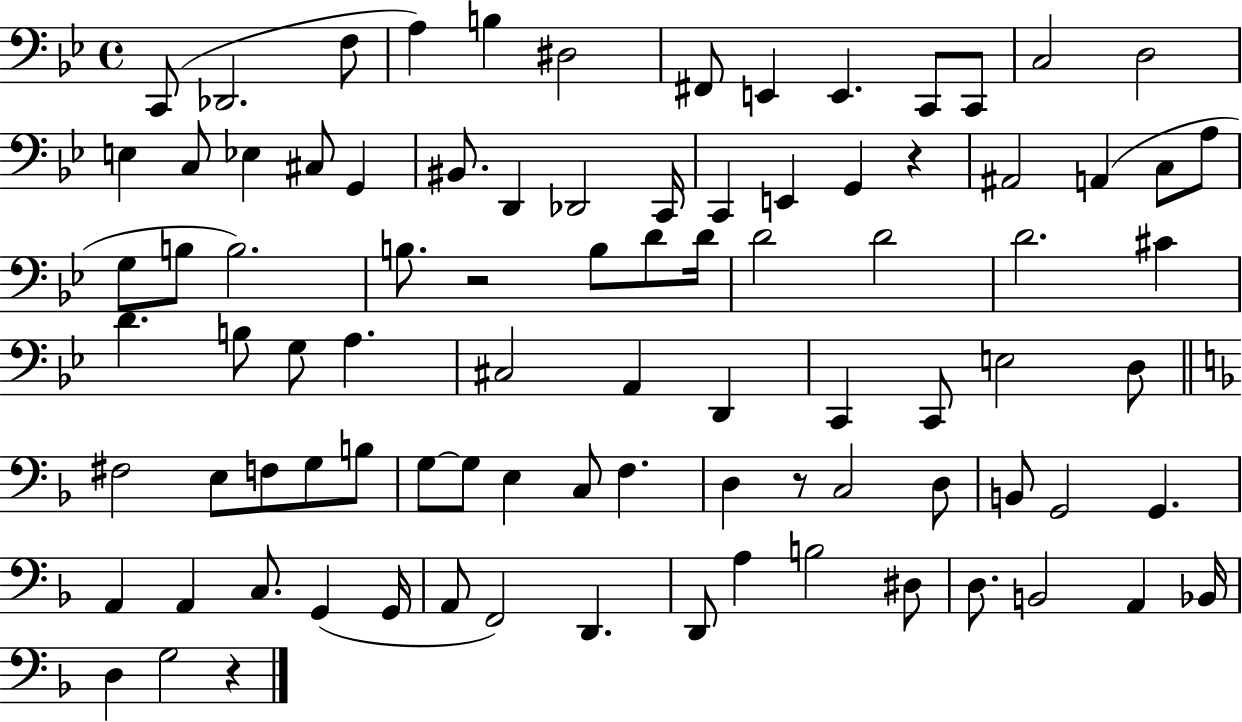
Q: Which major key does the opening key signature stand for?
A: Bb major